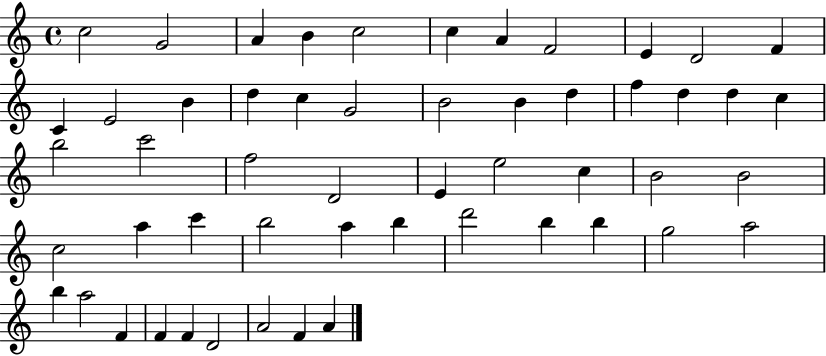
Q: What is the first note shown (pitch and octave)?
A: C5